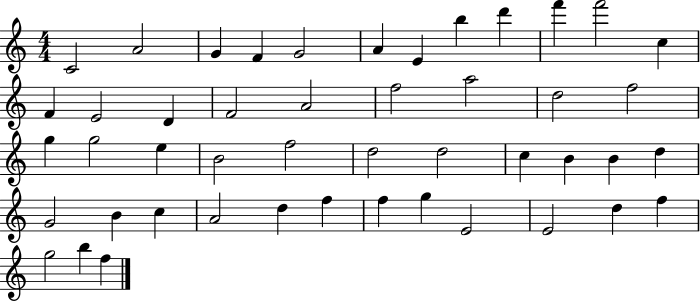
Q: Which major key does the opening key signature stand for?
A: C major